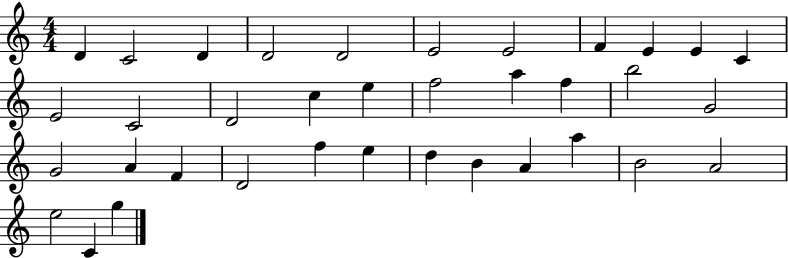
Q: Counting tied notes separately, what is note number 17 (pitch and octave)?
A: F5